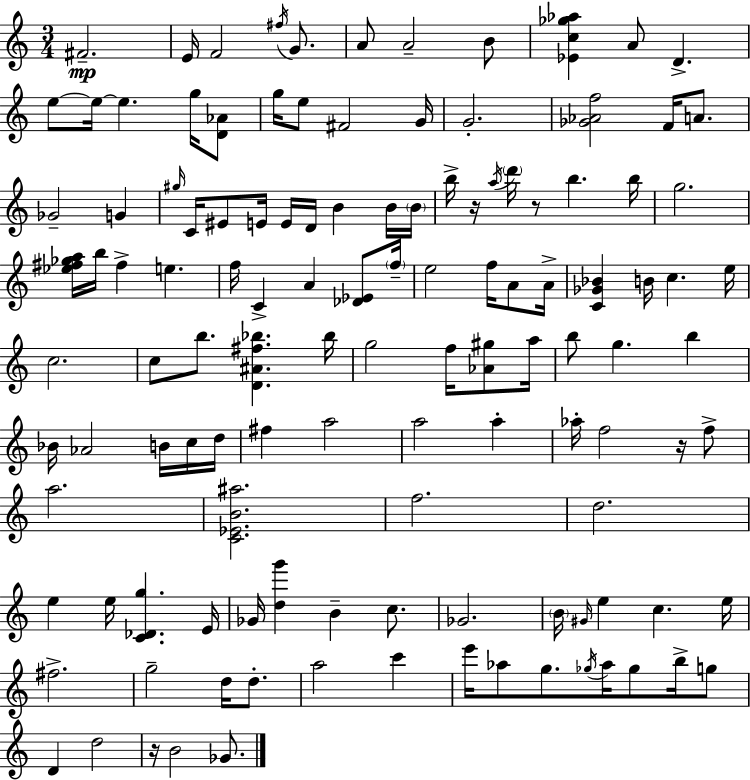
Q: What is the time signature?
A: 3/4